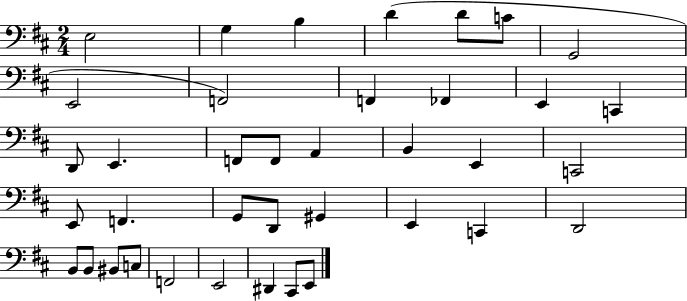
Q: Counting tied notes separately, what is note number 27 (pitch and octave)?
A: E2